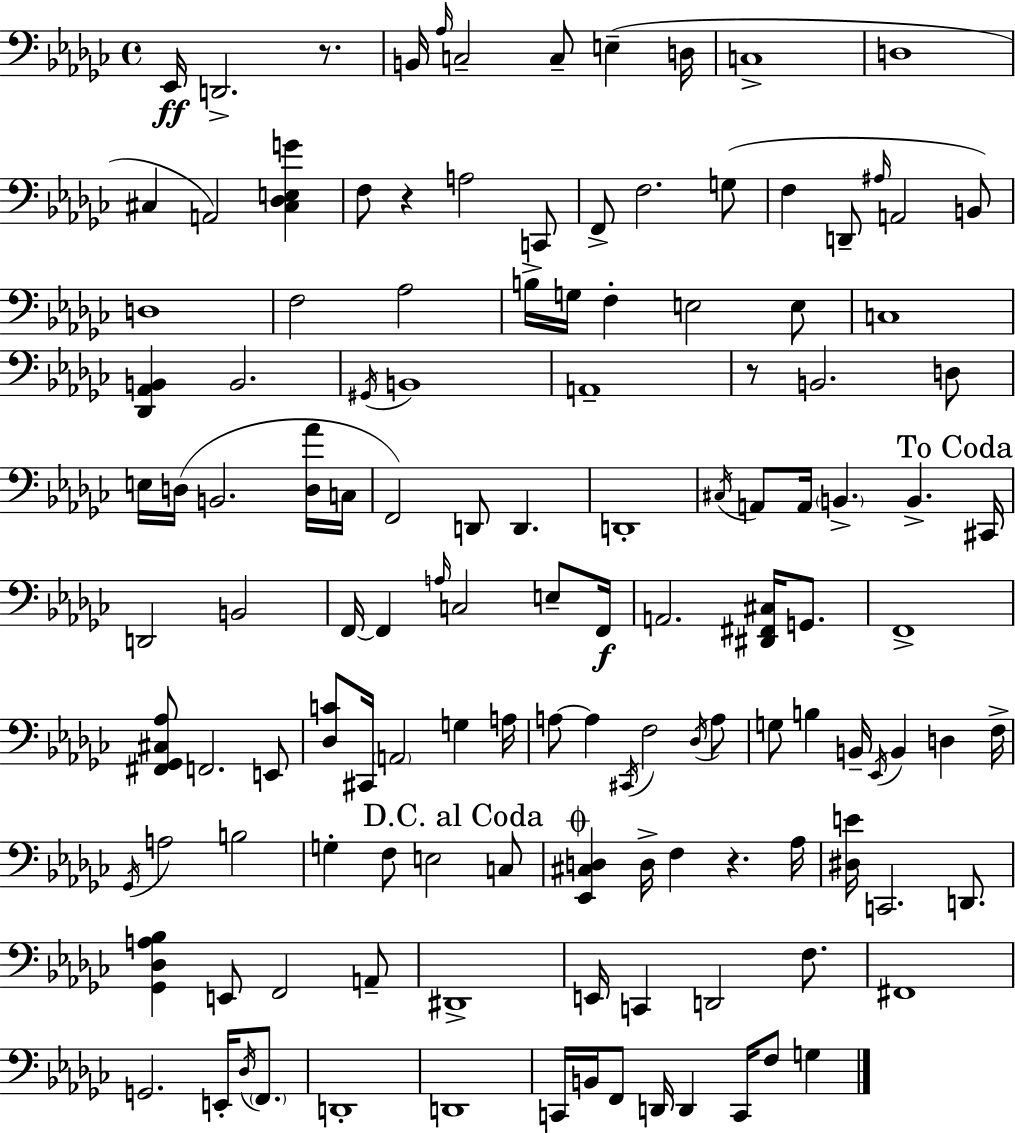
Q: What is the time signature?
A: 4/4